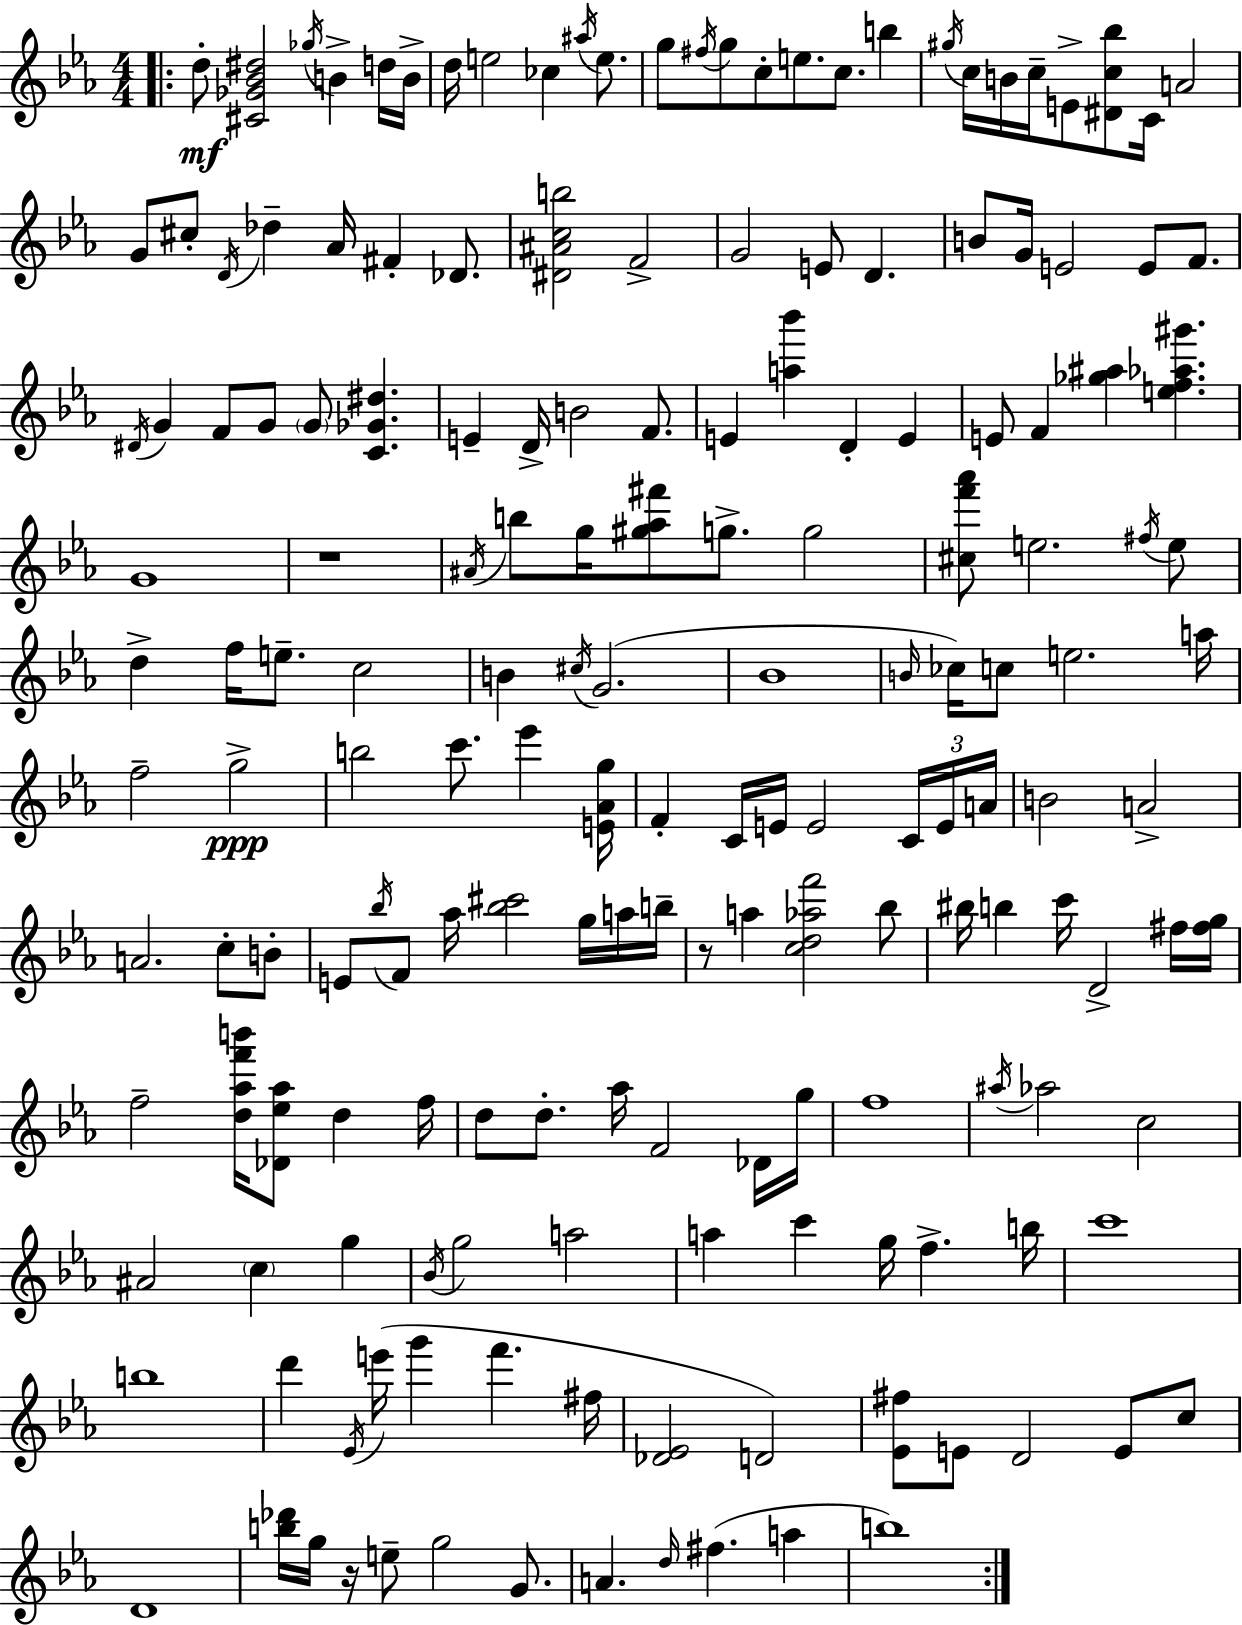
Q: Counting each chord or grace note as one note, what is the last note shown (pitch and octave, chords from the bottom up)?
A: B5